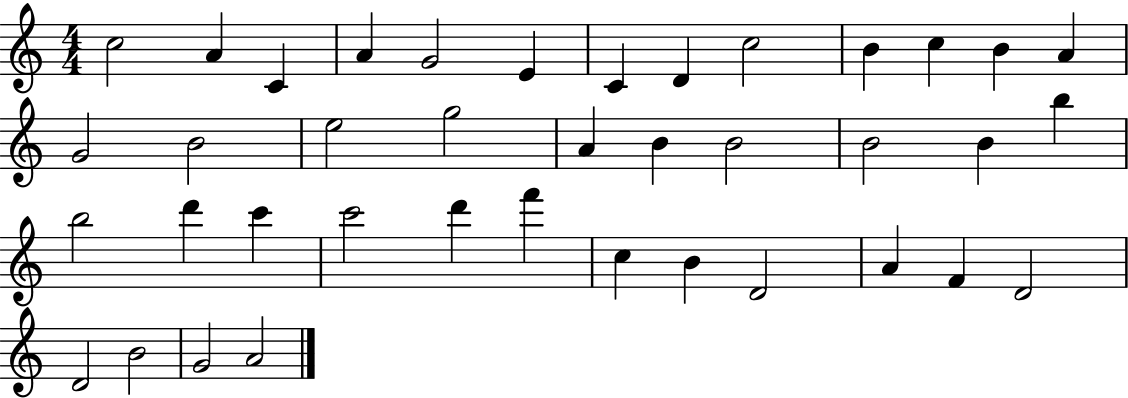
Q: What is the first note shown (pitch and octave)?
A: C5